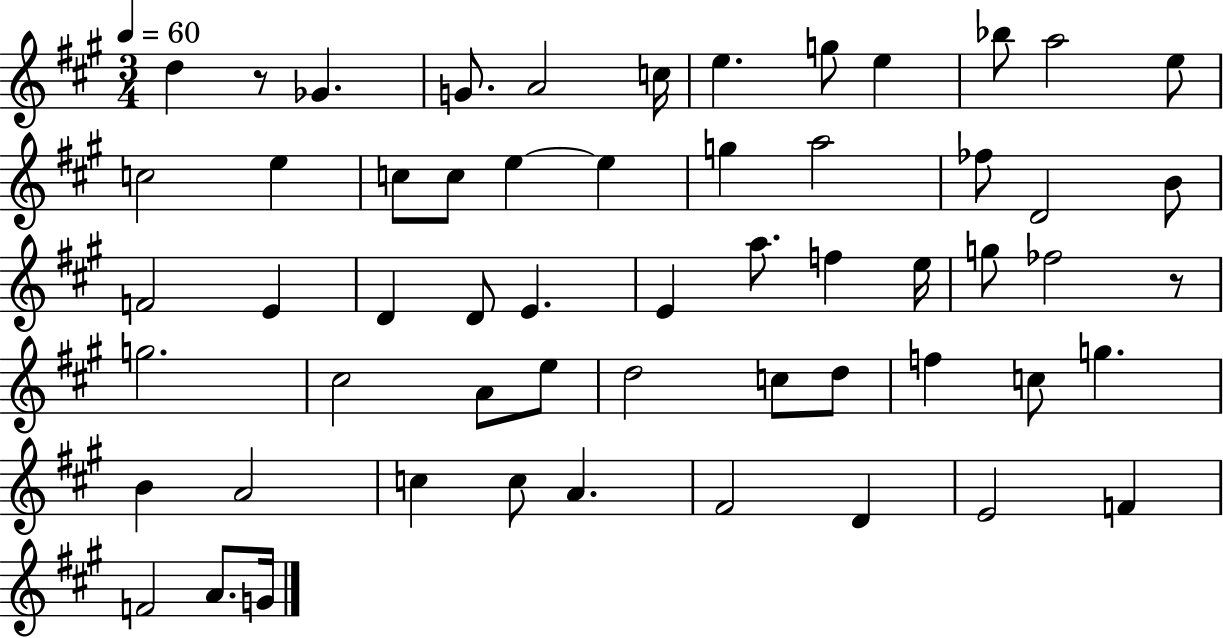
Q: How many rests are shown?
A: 2